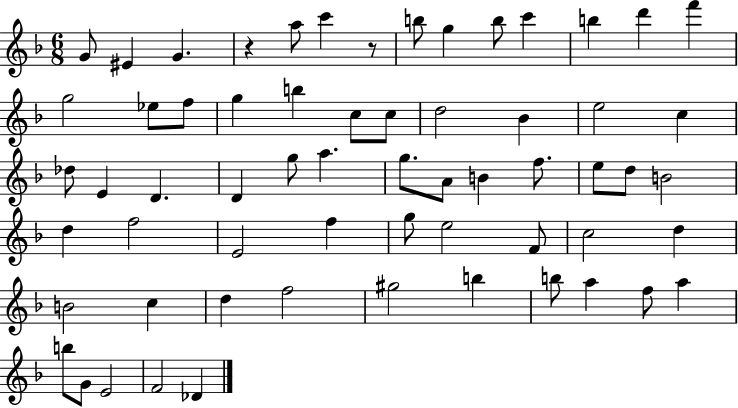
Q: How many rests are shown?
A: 2